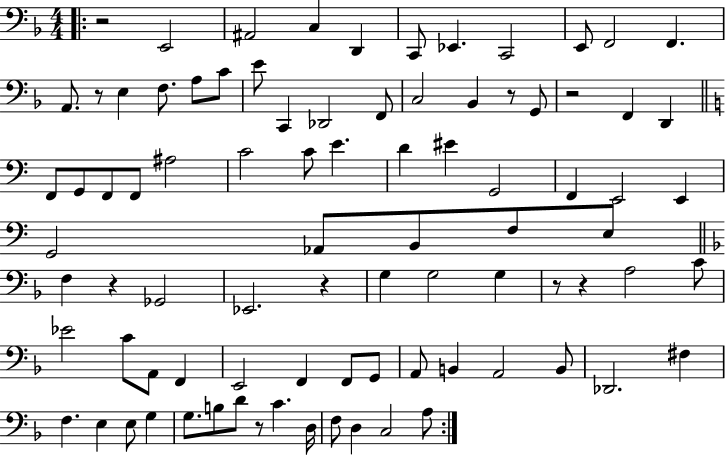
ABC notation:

X:1
T:
M:4/4
L:1/8
K:F clef=bass
|: z4 E,,4 | ^A,,4 C,2 D,,2 | C,, _E,,3 C,,4 | E,, F,,4 F,,3 |
A,,3/2 z E,2 F,3/2 A, C | E C,,2 _D,,4 F,, | C,4 B,,2 z G,, | z4 F,,2 D,,2 ||
K:Am clef=bass
F,, G,, F,, F,, ^A,4 | C4 C E3 | D2 ^E2 G,,4 | F,,2 E,,4 E,,2 |
G,,4 _A,, B,, F, E, ||
K:F clef=bass
F,2 z2 _G,,4 | _E,,6 z2 | G,2 G,4 G,2 | z z2 A,4 C |
_E4 C A,, F,,2 | E,,4 F,,2 F,, G,, | A,, =B,,2 A,,4 =B,, | _D,,6 ^F,2 |
F,3 E,2 E, G,2 | G,3/2 =B, D z C3 D,/2 | F, D,2 C,4 A, :|